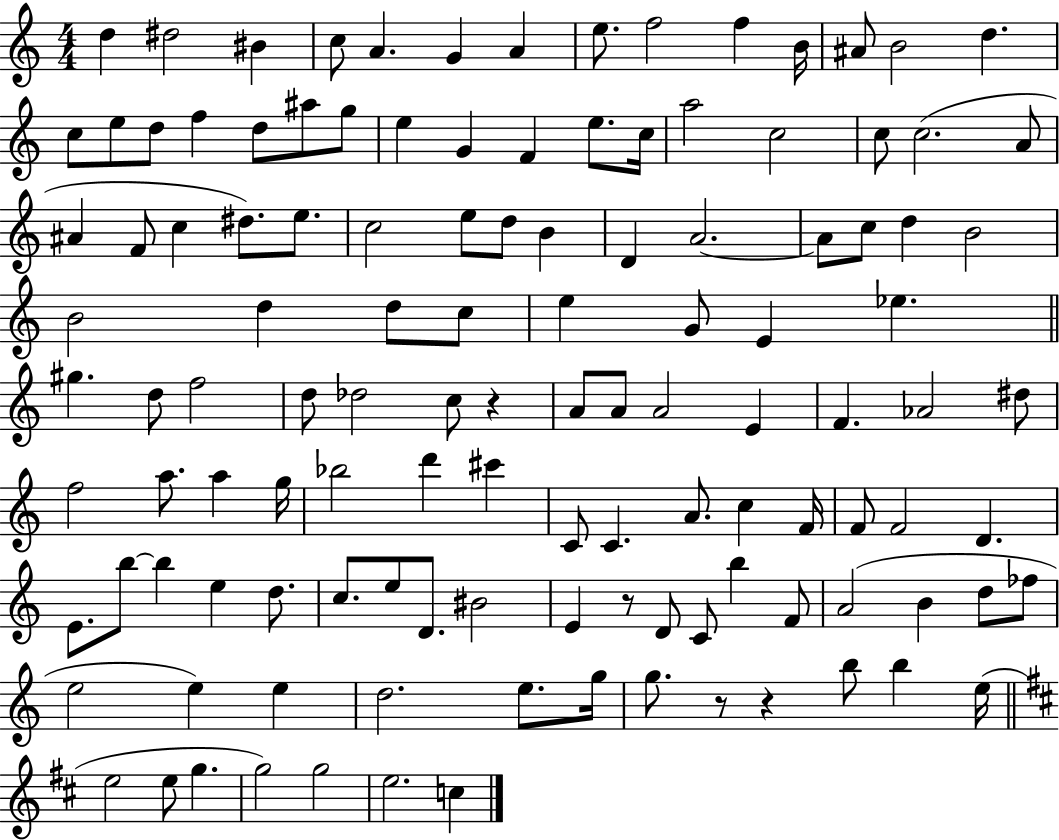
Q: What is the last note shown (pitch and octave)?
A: C5